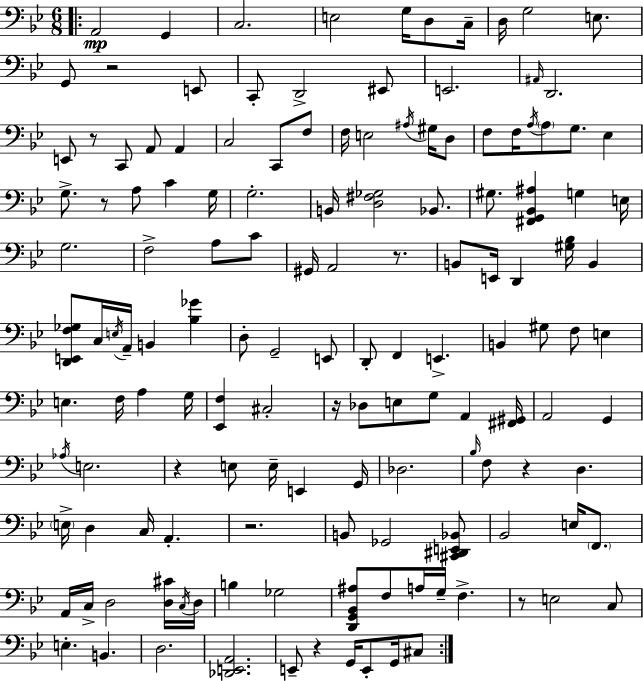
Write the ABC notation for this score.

X:1
T:
M:6/8
L:1/8
K:Gm clef=bass
|: !mp!A,,4 G,,2 | C,6 | =E,4 G,/2 D, !tenuto!C,/2 | D,/2 G,4 =E,3/2 |
G,, z4 =E,, | .C,, !accent!D,,4 ^E,, | =E,,6 | {^A,,/2} D,,6 |
=E,, z C,, A,, A,,2 | C,4 C,, F, | F,/2 =E,4 {/^A,/2} ^G,/2 D, | F, F,/2 {/A,/2} A, G,3/2 E,2 |
!accent!G,3/2 z A, C2 G,/2 | .G,6 | =B,,/2 [D,^F,_G,]4 _B,,3/2 | ^G,3/2 [^F,,=G,,B,,^A,]2 =G,2 =E,/2 |
G,6 | !accent!F,4 A, C | ^G,,/2 A,,4 z3/2 | =B,, =E,,/2 D,,2 [^G,_B,]/2 =B,,2 |
[D,,=E,,F,_G,] C,/2 {/=E,/2} !tenuto!A,,/2 =B,,2 [_B,_G]2 | .D, !tenuto!G,,4 =E,, | .D,, F,,2 !accent!=E,,3 | =B,,2 ^G, F, =E,2 |
=E,3 F,/2 A,2 G,/2 | [E,,F,]2 .^C,4 | z/2 _D, =E, G, A,,2 [^F,,^G,,]/2 | A,,4 G,,2 |
{/_A,/2} =E,6 | z2 =E, !tenuto!=E,/2 =E,,2 G,,/2 | _D,6 | {B,/2} F, z2 D,3 |
!accent!=E,/2 D,2 C,/2 .A,,3 | z6 | =B,, _G,,4 [^C,,^D,,=E,,_B,,] | B,,4 =E,/2 F,,3/2 |
A,,/2 !accent!C,/2 D,4 [D,^C]/2 {/=C,/2} D,/2 | =B,2 _G,4 | [D,,G,,B,,^A,] F, =A,/2 !tenuto!G,/2 !accent!F,3 | z =E,4 C, |
.=E,3 =B,,3 | D,6 | [_D,,=E,,A,,]6 | !tenuto!=E,, z2 G,,/2 .=E,, G,,/2 ^C, :|